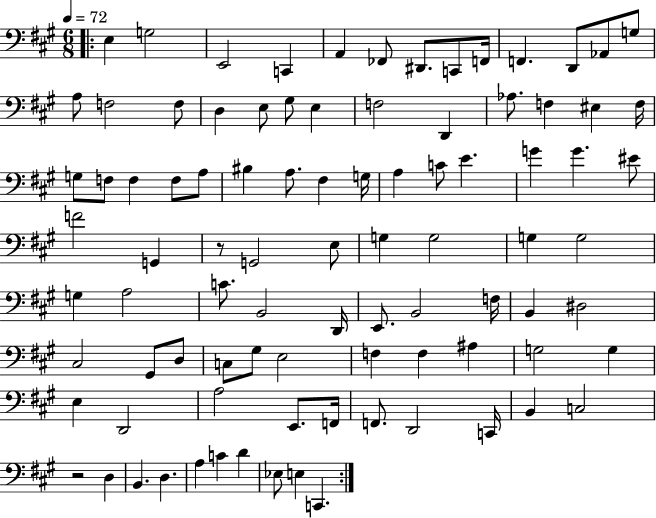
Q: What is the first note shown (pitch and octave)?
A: E3